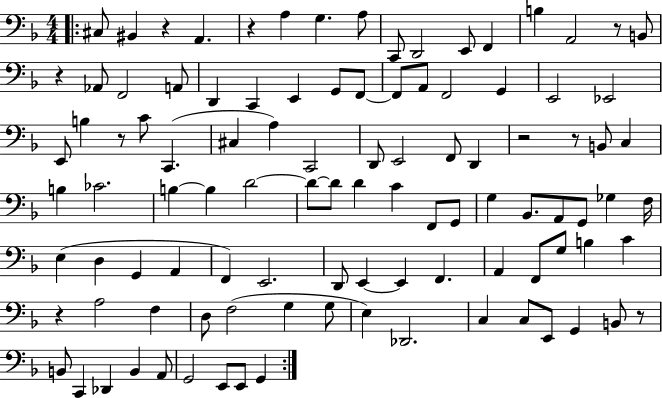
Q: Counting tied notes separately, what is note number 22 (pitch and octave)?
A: F2